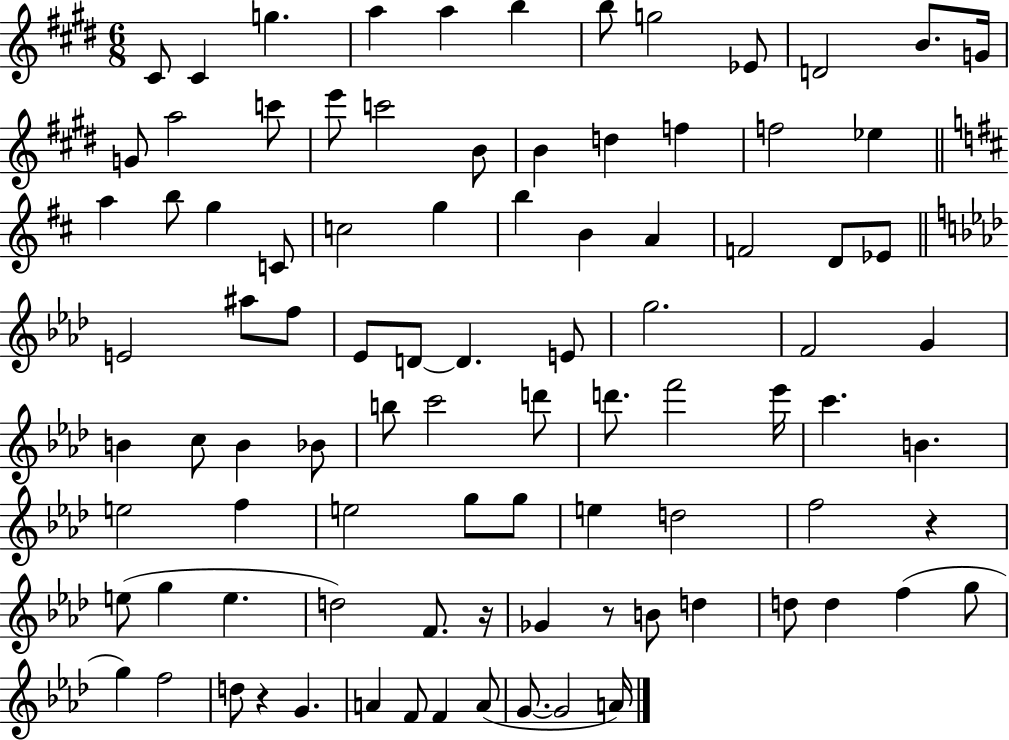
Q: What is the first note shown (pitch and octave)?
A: C#4